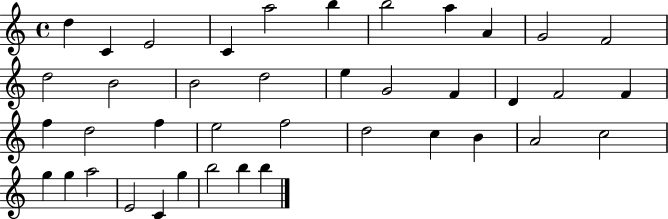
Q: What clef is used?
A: treble